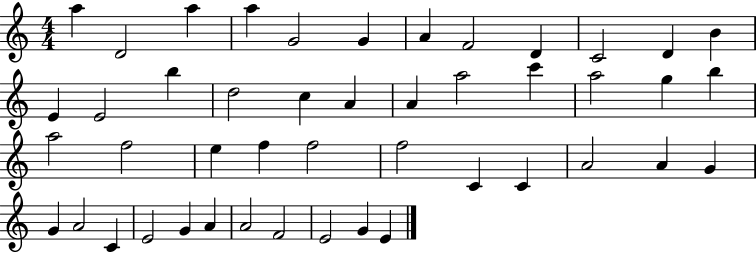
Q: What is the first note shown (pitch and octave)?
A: A5